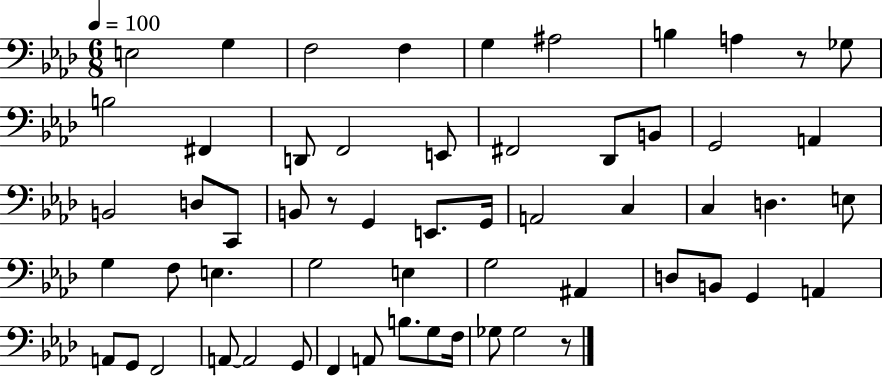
E3/h G3/q F3/h F3/q G3/q A#3/h B3/q A3/q R/e Gb3/e B3/h F#2/q D2/e F2/h E2/e F#2/h Db2/e B2/e G2/h A2/q B2/h D3/e C2/e B2/e R/e G2/q E2/e. G2/s A2/h C3/q C3/q D3/q. E3/e G3/q F3/e E3/q. G3/h E3/q G3/h A#2/q D3/e B2/e G2/q A2/q A2/e G2/e F2/h A2/e A2/h G2/e F2/q A2/e B3/e. G3/e F3/s Gb3/e Gb3/h R/e